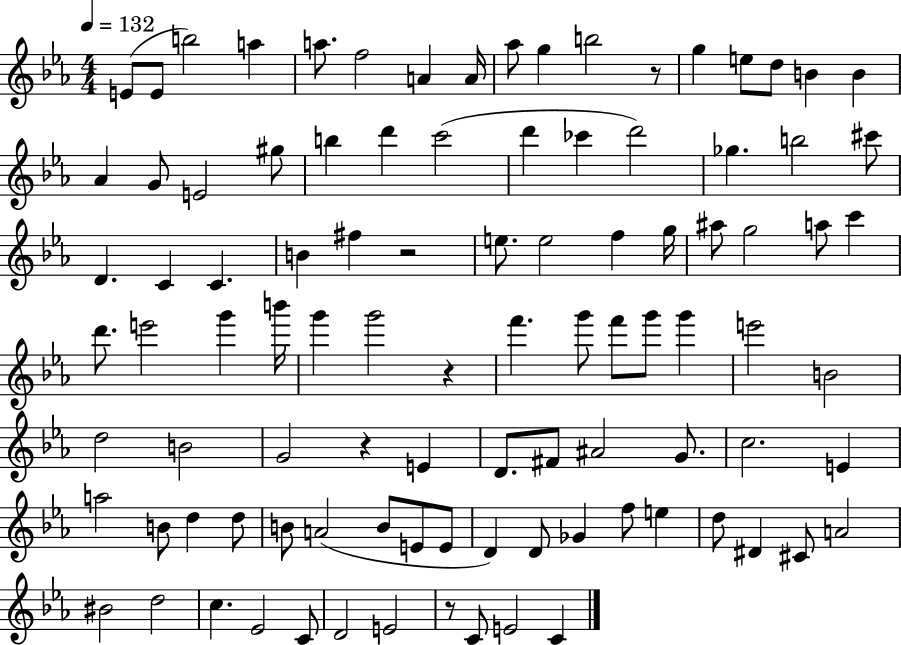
X:1
T:
M:4/4
L:1/8
Q:1/4=132
K:Eb
(=E =E =b4) =a2 | =a3/2 f4 =A2 =A/2 | a g2 =b4 z | g2 =e d =B2 =B2 |
A2 G =E4 ^g | =b2 d'2 (c'4 | d'2 _c'2 d'4) | _g3 =b4 ^c' |
D3 C2 C3 | =B2 ^f2 z4 | =e3/2 =e4 f2 g/2 | ^a g4 =a c'2 |
d'3/2 =e'4 g'2 =b'/2 | g'2 g'4 z2 | f'3 g' f' g' g'2 | =e'4 =B4 |
d4 =B4 | G4 z2 =E2 | D3/2 ^F ^A4 G3/2 | c6 =E2 |
=a4 =B d2 d | =B (=A4 =B =E =E | D2) D _G2 f =e2 | d ^D2 ^C =A4 |
^B4 d4 | c3 E4 C | D4 =E4 | z C =E4 C2 |]